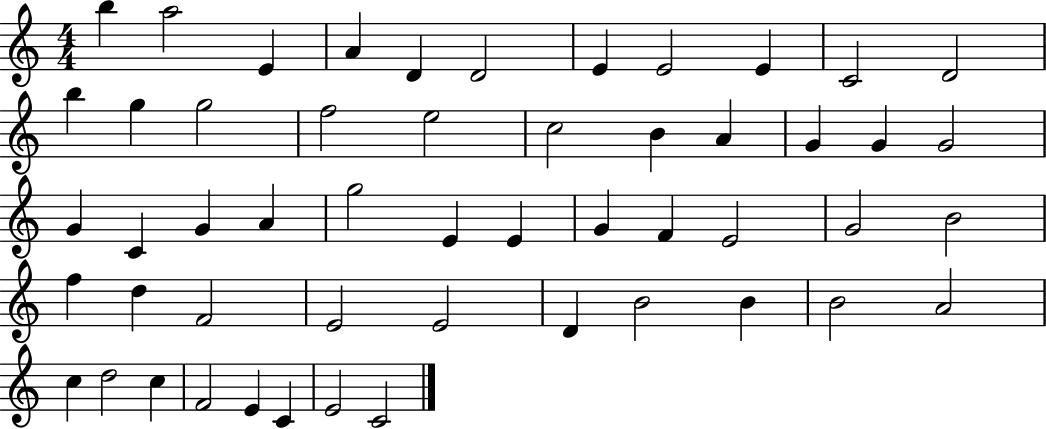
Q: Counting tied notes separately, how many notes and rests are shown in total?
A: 52